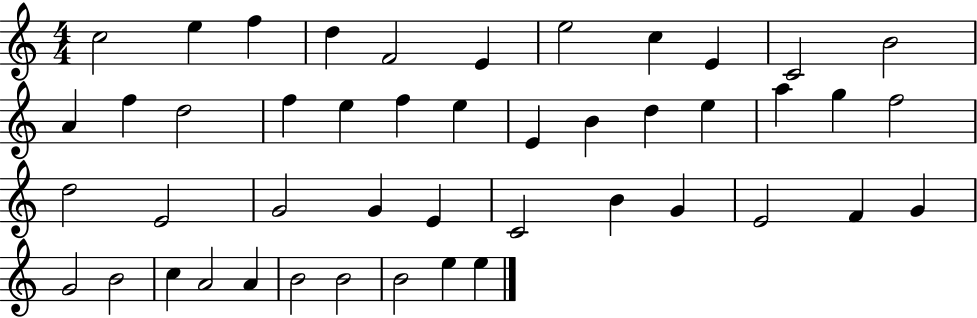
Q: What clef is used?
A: treble